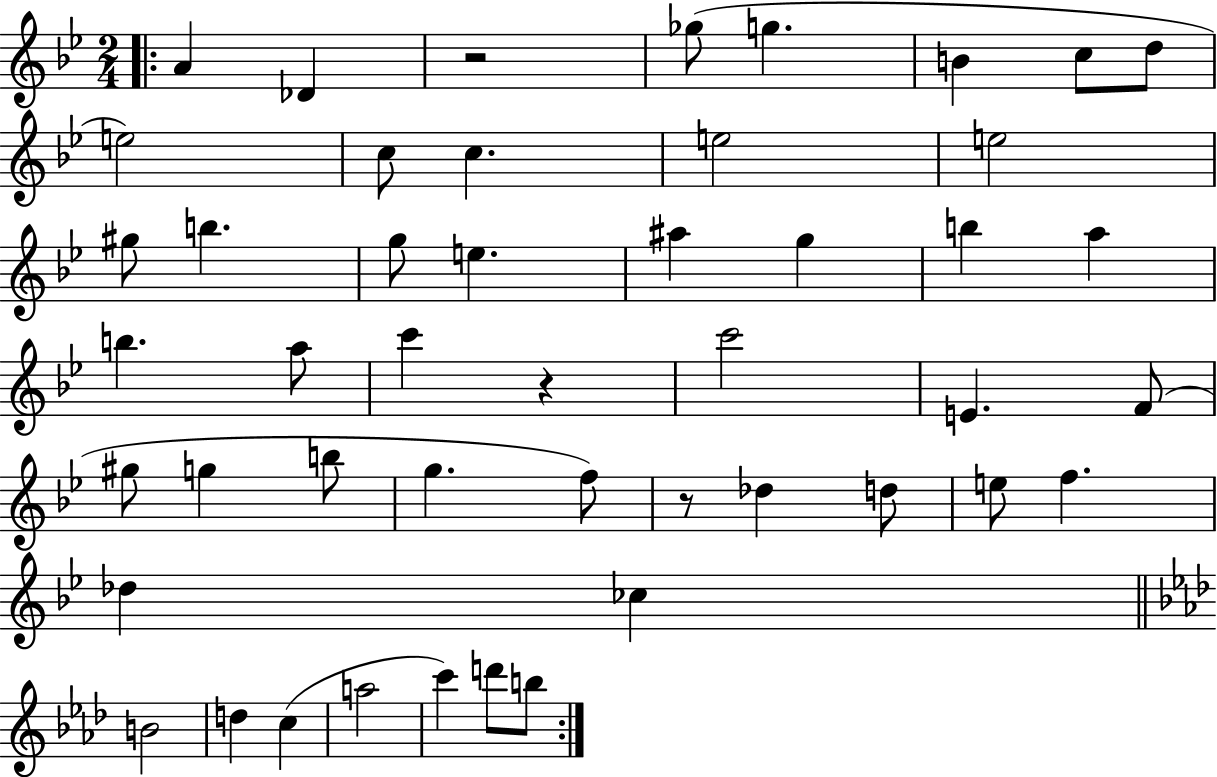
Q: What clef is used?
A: treble